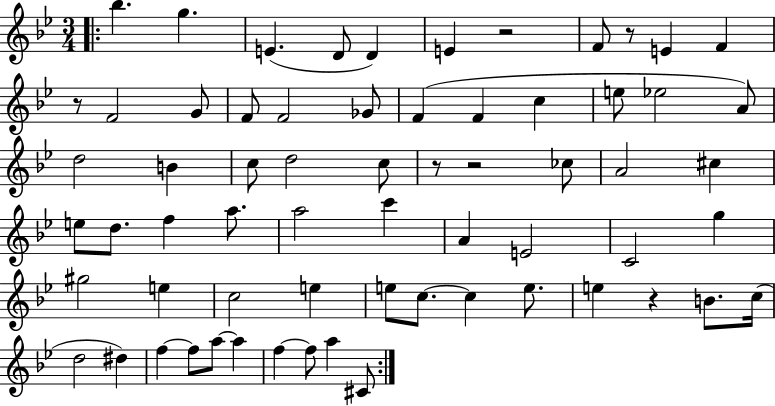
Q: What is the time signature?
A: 3/4